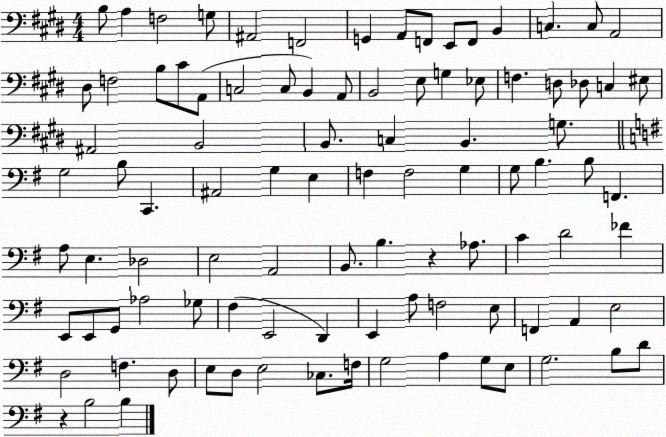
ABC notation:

X:1
T:
M:4/4
L:1/8
K:E clef=bass
B, A,2 =F,4 =G, | ^A,,4 =F,,4 | =G,,2 A,, =F,, E,, =F,, B,,2 | =C,3 =C, A,,4 |
D, =F,4 B, C (A,, | =C,4 =C, B,,2) A,, | B,,4 E, =G,2 _E, | =F,3 =D, _D, =C,2 ^E, |
^A,,4 B,,4 | B,,3/2 =C,2 B,,3 =G,3/2 ||
K:G clef=bass
G,4 B, C,,3 | ^A,,4 G,2 E,2 | =F,2 =F,4 G,2 | G, B,3 B, =F,,3 |
A, E,3 _D,4 | E,4 A,,4 | B,,3/2 B,3 z2 _A,3/2 | C2 D4 _F2 |
E,, E,, G,, _A,4 _G, | (F,2 E,,4 D,,2) | E,,2 A, =F,4 E, | =F,,2 A,,2 E,4 |
D,4 =F,3 D, | E, D, E,4 _C,3/2 =F,/2 | G,4 A,2 G, E, | G,6 B, D |
z2 B,4 B,2 |]